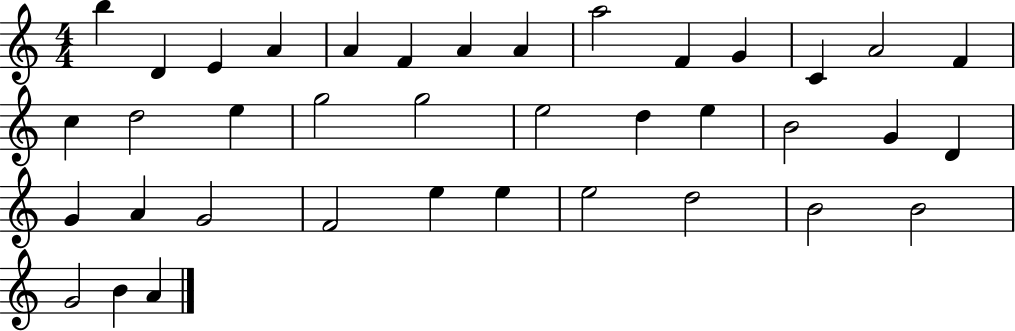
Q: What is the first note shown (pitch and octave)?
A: B5